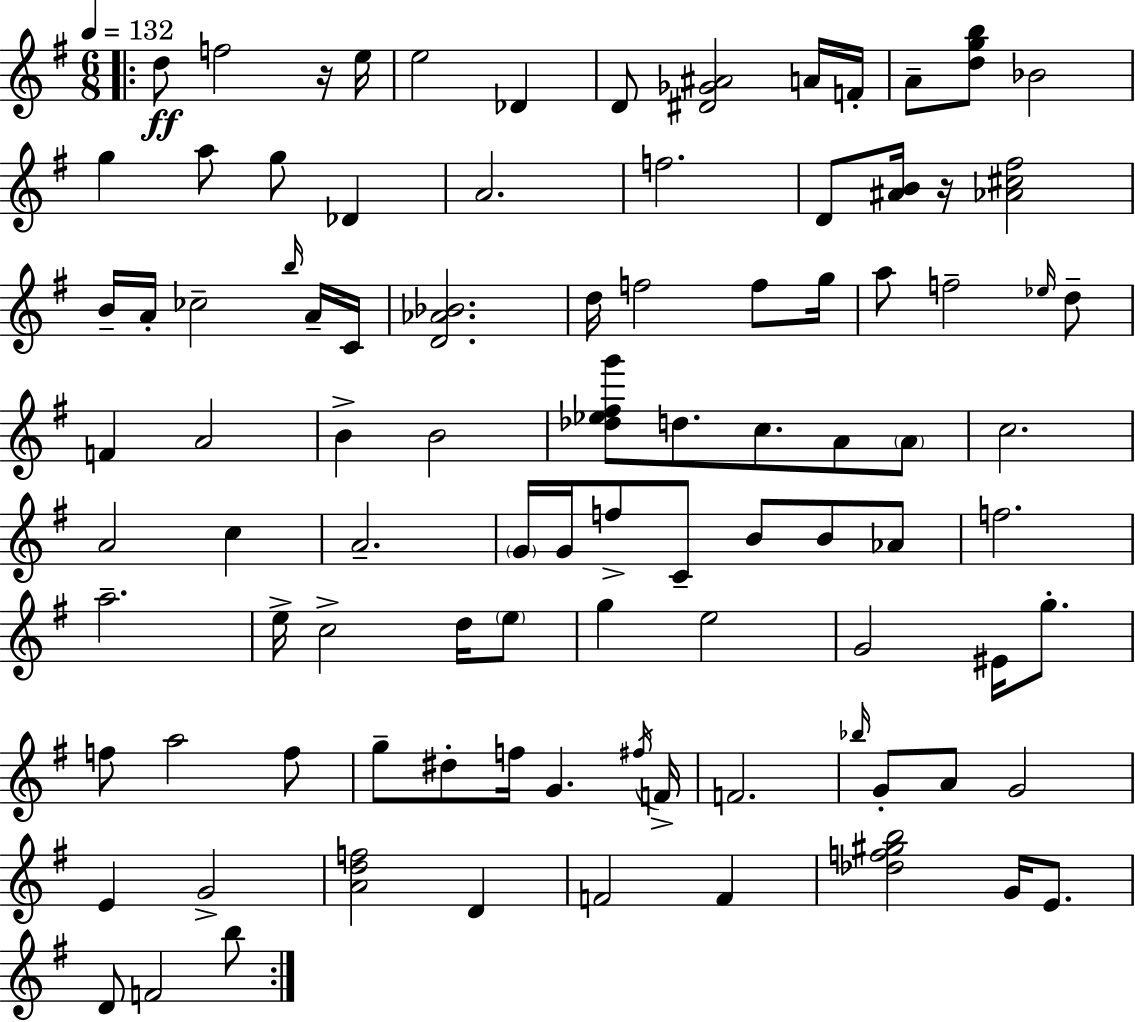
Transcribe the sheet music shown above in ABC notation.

X:1
T:
M:6/8
L:1/8
Q:1/4=132
K:G
|: !ff!d =f4 z/2 e/2 | e4 _D2 | D [^D_G^A]4 =A/2 .=F/2 | !tenuto!A [dgb] _B4 |
g2 a g _D2 | A6 | =f6 | D [^AB]/2 z/2 [_A^cf]4 |
!tenuto!B/2 .A/2 !tenuto!_c4 {b/2} !tenuto!A/2 =C/2 | [D_A_B]6 | d/2 =f4 =f g/2 | a !tenuto!=f4 {_e/2} !tenuto!d |
=F2 A4 | !accent!B2 B4 | [_d_efg'] =d3/2 c3/2 A A | c6 |
A4 c2 | !tenuto!A6 | G/2 G/2 !accent!=f !tenuto!C B B _A | =f6 |
!tenuto!a6 | !accent!e/2 !accent!c4 d/2 e | g2 e4 | G4 ^E/2 .g3/2 |
=f a4 =f | !tenuto!g .^d =f/2 G3 {/^f/2} !accent!=F/2 | =F6 | {_b/2} .G A G4 |
E2 !accent!G4 | [Ad=f]4 D2 | =F4 =F2 | [_d=f^gb]4 =G/2 E3/2 |
D =F4 b :|